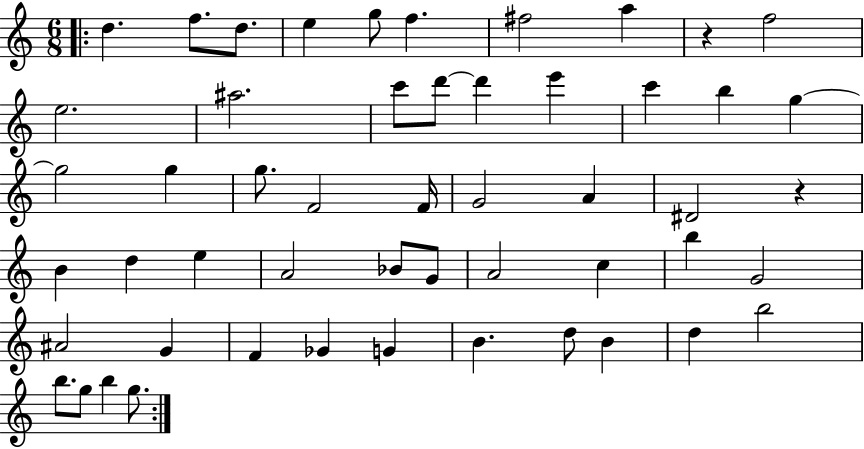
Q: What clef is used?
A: treble